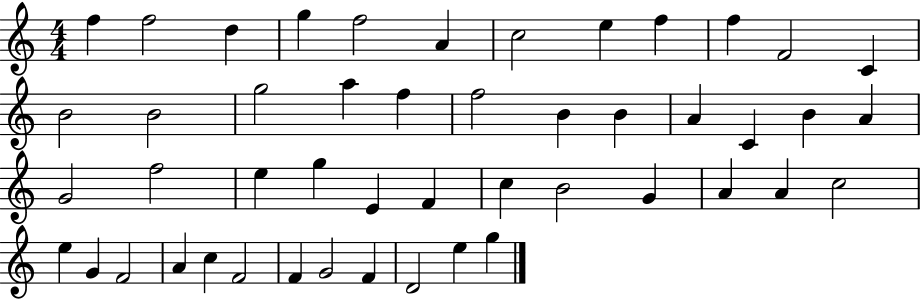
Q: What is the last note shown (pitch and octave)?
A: G5